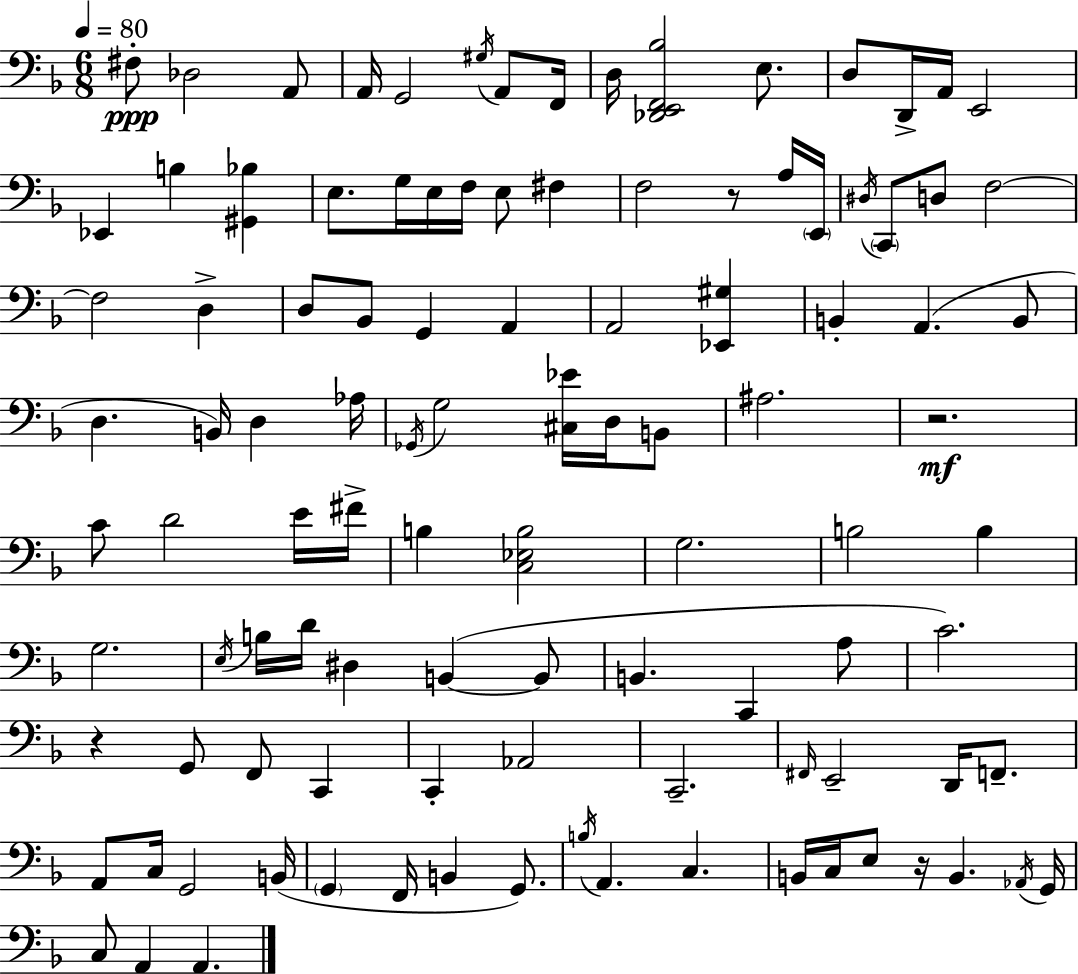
{
  \clef bass
  \numericTimeSignature
  \time 6/8
  \key f \major
  \tempo 4 = 80
  fis8-.\ppp des2 a,8 | a,16 g,2 \acciaccatura { gis16 } a,8 f,16 | d16 <des, e, f, bes>2 e8. | d8 d,16-> a,16 e,2 | \break ees,4 b4 <gis, bes>4 | e8. g16 e16 f16 e8 fis4 | f2 r8 a16 \parenthesize e,16 | \acciaccatura { dis16 } \parenthesize c,8 d8 f2~ | \break f2 d4-> | d8 bes,8 g,4 a,4 | a,2 <ees, gis>4 | b,4-. a,4.( b,8 | \break d4. b,16) d4 aes16 | \acciaccatura { ges,16 } g2 <cis ees'>16 d16 b,8 | ais2. | r2.\mf | \break c'8 d'2 e'16 fis'16-> | b4 <c ees b>2 | g2. | b2 b4 | \break g2. | \acciaccatura { e16 } b16 d'16 dis4 b,4~( b,8 | b,4. c,4 a8 | c'2.) | \break r4 g,8 f,8 c,4 | c,4-. aes,2 | c,2.-- | \grace { fis,16 } e,2-- d,16 f,8.-- | \break a,8 c16 g,2 b,16( | \parenthesize g,4 f,16 b,4 g,8.) | \acciaccatura { b16 } a,4. c4. | b,16 c16 e8 r16 b,4. \acciaccatura { aes,16 } g,16 | \break c8 a,4 a,4. | \bar "|."
}